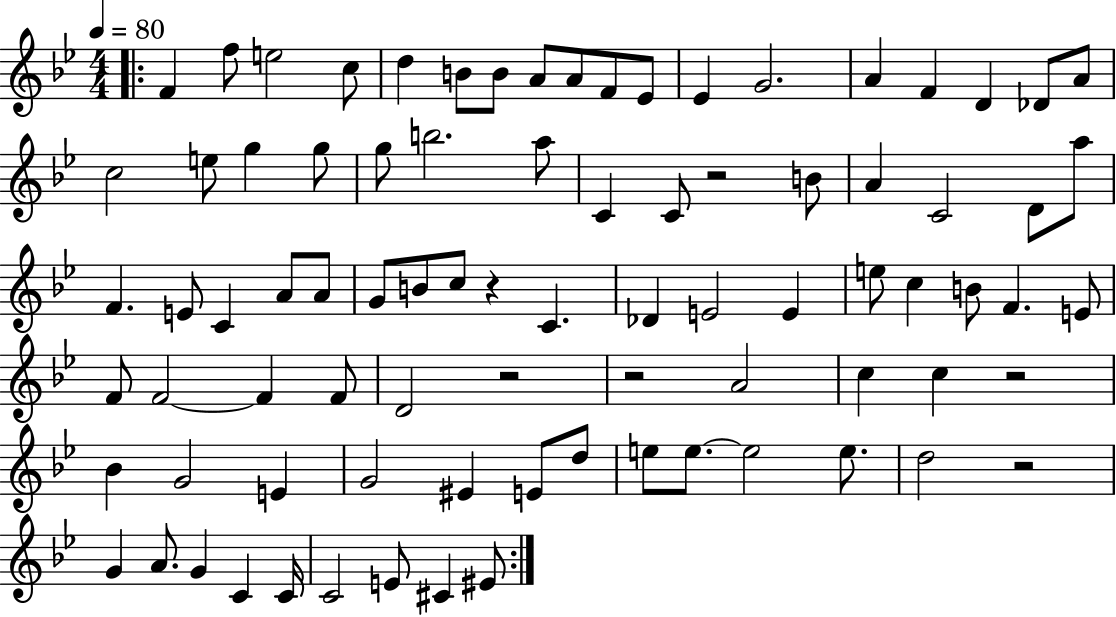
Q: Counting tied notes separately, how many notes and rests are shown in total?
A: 84